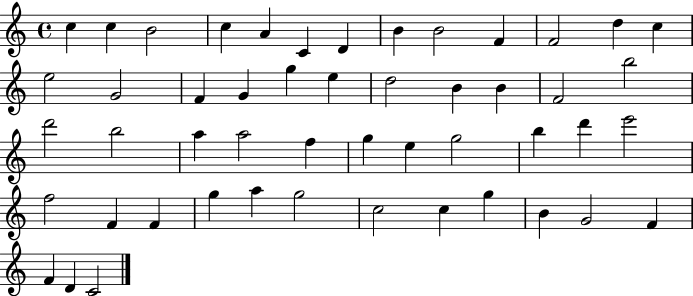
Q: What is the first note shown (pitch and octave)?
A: C5